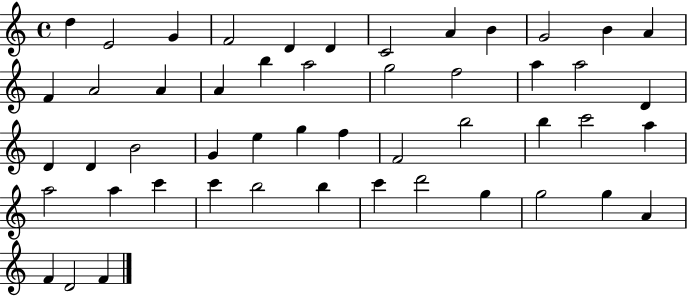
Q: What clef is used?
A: treble